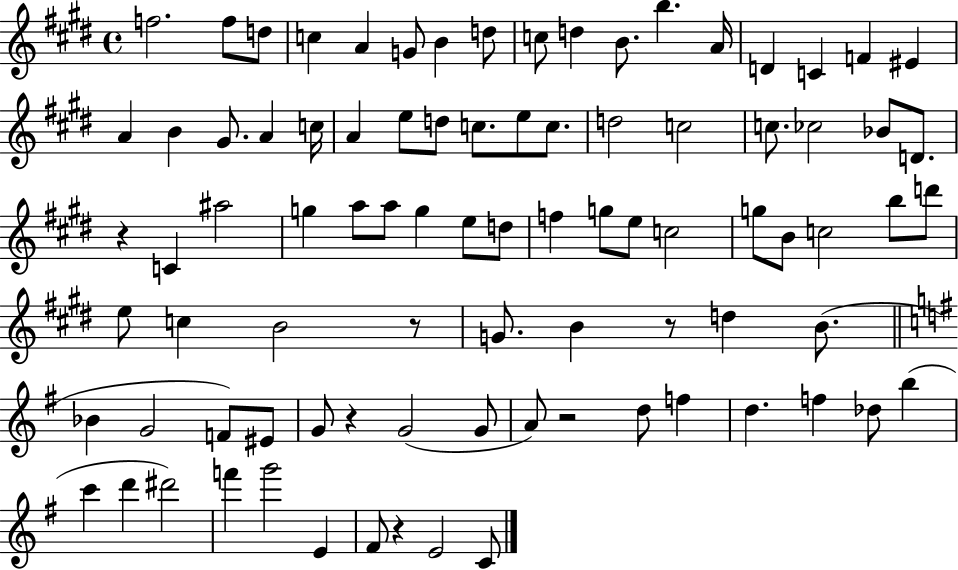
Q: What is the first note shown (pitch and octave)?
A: F5